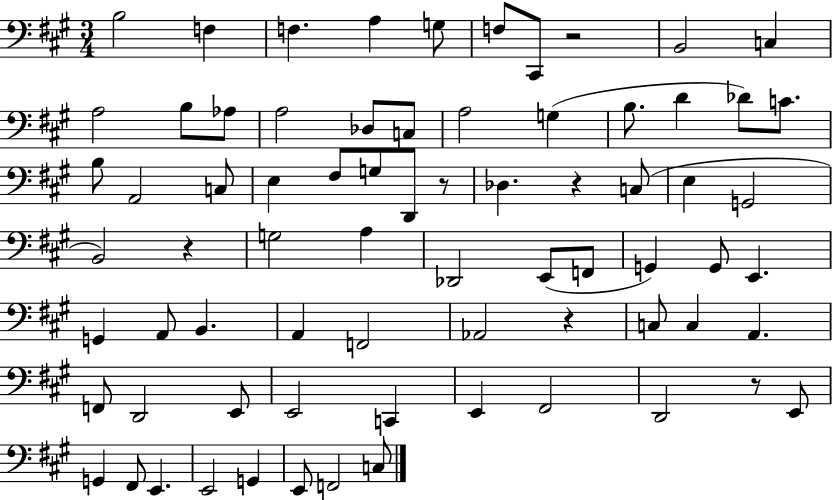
{
  \clef bass
  \numericTimeSignature
  \time 3/4
  \key a \major
  b2 f4 | f4. a4 g8 | f8 cis,8 r2 | b,2 c4 | \break a2 b8 aes8 | a2 des8 c8 | a2 g4( | b8. d'4 des'8) c'8. | \break b8 a,2 c8 | e4 fis8 g8 d,8 r8 | des4. r4 c8( | e4 g,2 | \break b,2) r4 | g2 a4 | des,2 e,8( f,8 | g,4) g,8 e,4. | \break g,4 a,8 b,4. | a,4 f,2 | aes,2 r4 | c8 c4 a,4. | \break f,8 d,2 e,8 | e,2 c,4 | e,4 fis,2 | d,2 r8 e,8 | \break g,4 fis,8 e,4. | e,2 g,4 | e,8 f,2 c8 | \bar "|."
}